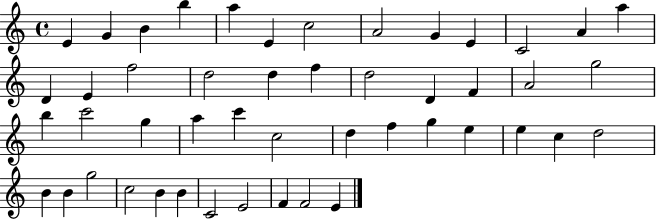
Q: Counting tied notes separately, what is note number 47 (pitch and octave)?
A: F4